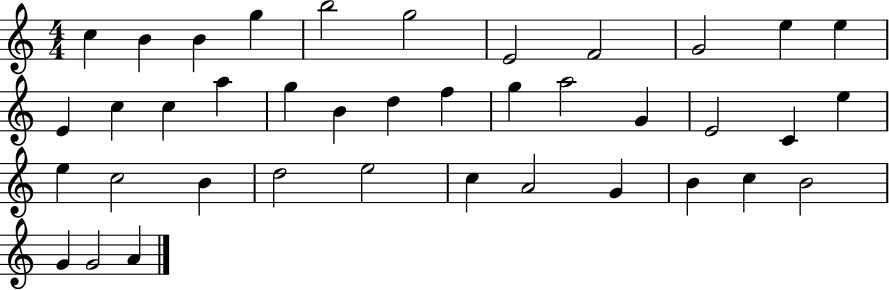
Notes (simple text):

C5/q B4/q B4/q G5/q B5/h G5/h E4/h F4/h G4/h E5/q E5/q E4/q C5/q C5/q A5/q G5/q B4/q D5/q F5/q G5/q A5/h G4/q E4/h C4/q E5/q E5/q C5/h B4/q D5/h E5/h C5/q A4/h G4/q B4/q C5/q B4/h G4/q G4/h A4/q